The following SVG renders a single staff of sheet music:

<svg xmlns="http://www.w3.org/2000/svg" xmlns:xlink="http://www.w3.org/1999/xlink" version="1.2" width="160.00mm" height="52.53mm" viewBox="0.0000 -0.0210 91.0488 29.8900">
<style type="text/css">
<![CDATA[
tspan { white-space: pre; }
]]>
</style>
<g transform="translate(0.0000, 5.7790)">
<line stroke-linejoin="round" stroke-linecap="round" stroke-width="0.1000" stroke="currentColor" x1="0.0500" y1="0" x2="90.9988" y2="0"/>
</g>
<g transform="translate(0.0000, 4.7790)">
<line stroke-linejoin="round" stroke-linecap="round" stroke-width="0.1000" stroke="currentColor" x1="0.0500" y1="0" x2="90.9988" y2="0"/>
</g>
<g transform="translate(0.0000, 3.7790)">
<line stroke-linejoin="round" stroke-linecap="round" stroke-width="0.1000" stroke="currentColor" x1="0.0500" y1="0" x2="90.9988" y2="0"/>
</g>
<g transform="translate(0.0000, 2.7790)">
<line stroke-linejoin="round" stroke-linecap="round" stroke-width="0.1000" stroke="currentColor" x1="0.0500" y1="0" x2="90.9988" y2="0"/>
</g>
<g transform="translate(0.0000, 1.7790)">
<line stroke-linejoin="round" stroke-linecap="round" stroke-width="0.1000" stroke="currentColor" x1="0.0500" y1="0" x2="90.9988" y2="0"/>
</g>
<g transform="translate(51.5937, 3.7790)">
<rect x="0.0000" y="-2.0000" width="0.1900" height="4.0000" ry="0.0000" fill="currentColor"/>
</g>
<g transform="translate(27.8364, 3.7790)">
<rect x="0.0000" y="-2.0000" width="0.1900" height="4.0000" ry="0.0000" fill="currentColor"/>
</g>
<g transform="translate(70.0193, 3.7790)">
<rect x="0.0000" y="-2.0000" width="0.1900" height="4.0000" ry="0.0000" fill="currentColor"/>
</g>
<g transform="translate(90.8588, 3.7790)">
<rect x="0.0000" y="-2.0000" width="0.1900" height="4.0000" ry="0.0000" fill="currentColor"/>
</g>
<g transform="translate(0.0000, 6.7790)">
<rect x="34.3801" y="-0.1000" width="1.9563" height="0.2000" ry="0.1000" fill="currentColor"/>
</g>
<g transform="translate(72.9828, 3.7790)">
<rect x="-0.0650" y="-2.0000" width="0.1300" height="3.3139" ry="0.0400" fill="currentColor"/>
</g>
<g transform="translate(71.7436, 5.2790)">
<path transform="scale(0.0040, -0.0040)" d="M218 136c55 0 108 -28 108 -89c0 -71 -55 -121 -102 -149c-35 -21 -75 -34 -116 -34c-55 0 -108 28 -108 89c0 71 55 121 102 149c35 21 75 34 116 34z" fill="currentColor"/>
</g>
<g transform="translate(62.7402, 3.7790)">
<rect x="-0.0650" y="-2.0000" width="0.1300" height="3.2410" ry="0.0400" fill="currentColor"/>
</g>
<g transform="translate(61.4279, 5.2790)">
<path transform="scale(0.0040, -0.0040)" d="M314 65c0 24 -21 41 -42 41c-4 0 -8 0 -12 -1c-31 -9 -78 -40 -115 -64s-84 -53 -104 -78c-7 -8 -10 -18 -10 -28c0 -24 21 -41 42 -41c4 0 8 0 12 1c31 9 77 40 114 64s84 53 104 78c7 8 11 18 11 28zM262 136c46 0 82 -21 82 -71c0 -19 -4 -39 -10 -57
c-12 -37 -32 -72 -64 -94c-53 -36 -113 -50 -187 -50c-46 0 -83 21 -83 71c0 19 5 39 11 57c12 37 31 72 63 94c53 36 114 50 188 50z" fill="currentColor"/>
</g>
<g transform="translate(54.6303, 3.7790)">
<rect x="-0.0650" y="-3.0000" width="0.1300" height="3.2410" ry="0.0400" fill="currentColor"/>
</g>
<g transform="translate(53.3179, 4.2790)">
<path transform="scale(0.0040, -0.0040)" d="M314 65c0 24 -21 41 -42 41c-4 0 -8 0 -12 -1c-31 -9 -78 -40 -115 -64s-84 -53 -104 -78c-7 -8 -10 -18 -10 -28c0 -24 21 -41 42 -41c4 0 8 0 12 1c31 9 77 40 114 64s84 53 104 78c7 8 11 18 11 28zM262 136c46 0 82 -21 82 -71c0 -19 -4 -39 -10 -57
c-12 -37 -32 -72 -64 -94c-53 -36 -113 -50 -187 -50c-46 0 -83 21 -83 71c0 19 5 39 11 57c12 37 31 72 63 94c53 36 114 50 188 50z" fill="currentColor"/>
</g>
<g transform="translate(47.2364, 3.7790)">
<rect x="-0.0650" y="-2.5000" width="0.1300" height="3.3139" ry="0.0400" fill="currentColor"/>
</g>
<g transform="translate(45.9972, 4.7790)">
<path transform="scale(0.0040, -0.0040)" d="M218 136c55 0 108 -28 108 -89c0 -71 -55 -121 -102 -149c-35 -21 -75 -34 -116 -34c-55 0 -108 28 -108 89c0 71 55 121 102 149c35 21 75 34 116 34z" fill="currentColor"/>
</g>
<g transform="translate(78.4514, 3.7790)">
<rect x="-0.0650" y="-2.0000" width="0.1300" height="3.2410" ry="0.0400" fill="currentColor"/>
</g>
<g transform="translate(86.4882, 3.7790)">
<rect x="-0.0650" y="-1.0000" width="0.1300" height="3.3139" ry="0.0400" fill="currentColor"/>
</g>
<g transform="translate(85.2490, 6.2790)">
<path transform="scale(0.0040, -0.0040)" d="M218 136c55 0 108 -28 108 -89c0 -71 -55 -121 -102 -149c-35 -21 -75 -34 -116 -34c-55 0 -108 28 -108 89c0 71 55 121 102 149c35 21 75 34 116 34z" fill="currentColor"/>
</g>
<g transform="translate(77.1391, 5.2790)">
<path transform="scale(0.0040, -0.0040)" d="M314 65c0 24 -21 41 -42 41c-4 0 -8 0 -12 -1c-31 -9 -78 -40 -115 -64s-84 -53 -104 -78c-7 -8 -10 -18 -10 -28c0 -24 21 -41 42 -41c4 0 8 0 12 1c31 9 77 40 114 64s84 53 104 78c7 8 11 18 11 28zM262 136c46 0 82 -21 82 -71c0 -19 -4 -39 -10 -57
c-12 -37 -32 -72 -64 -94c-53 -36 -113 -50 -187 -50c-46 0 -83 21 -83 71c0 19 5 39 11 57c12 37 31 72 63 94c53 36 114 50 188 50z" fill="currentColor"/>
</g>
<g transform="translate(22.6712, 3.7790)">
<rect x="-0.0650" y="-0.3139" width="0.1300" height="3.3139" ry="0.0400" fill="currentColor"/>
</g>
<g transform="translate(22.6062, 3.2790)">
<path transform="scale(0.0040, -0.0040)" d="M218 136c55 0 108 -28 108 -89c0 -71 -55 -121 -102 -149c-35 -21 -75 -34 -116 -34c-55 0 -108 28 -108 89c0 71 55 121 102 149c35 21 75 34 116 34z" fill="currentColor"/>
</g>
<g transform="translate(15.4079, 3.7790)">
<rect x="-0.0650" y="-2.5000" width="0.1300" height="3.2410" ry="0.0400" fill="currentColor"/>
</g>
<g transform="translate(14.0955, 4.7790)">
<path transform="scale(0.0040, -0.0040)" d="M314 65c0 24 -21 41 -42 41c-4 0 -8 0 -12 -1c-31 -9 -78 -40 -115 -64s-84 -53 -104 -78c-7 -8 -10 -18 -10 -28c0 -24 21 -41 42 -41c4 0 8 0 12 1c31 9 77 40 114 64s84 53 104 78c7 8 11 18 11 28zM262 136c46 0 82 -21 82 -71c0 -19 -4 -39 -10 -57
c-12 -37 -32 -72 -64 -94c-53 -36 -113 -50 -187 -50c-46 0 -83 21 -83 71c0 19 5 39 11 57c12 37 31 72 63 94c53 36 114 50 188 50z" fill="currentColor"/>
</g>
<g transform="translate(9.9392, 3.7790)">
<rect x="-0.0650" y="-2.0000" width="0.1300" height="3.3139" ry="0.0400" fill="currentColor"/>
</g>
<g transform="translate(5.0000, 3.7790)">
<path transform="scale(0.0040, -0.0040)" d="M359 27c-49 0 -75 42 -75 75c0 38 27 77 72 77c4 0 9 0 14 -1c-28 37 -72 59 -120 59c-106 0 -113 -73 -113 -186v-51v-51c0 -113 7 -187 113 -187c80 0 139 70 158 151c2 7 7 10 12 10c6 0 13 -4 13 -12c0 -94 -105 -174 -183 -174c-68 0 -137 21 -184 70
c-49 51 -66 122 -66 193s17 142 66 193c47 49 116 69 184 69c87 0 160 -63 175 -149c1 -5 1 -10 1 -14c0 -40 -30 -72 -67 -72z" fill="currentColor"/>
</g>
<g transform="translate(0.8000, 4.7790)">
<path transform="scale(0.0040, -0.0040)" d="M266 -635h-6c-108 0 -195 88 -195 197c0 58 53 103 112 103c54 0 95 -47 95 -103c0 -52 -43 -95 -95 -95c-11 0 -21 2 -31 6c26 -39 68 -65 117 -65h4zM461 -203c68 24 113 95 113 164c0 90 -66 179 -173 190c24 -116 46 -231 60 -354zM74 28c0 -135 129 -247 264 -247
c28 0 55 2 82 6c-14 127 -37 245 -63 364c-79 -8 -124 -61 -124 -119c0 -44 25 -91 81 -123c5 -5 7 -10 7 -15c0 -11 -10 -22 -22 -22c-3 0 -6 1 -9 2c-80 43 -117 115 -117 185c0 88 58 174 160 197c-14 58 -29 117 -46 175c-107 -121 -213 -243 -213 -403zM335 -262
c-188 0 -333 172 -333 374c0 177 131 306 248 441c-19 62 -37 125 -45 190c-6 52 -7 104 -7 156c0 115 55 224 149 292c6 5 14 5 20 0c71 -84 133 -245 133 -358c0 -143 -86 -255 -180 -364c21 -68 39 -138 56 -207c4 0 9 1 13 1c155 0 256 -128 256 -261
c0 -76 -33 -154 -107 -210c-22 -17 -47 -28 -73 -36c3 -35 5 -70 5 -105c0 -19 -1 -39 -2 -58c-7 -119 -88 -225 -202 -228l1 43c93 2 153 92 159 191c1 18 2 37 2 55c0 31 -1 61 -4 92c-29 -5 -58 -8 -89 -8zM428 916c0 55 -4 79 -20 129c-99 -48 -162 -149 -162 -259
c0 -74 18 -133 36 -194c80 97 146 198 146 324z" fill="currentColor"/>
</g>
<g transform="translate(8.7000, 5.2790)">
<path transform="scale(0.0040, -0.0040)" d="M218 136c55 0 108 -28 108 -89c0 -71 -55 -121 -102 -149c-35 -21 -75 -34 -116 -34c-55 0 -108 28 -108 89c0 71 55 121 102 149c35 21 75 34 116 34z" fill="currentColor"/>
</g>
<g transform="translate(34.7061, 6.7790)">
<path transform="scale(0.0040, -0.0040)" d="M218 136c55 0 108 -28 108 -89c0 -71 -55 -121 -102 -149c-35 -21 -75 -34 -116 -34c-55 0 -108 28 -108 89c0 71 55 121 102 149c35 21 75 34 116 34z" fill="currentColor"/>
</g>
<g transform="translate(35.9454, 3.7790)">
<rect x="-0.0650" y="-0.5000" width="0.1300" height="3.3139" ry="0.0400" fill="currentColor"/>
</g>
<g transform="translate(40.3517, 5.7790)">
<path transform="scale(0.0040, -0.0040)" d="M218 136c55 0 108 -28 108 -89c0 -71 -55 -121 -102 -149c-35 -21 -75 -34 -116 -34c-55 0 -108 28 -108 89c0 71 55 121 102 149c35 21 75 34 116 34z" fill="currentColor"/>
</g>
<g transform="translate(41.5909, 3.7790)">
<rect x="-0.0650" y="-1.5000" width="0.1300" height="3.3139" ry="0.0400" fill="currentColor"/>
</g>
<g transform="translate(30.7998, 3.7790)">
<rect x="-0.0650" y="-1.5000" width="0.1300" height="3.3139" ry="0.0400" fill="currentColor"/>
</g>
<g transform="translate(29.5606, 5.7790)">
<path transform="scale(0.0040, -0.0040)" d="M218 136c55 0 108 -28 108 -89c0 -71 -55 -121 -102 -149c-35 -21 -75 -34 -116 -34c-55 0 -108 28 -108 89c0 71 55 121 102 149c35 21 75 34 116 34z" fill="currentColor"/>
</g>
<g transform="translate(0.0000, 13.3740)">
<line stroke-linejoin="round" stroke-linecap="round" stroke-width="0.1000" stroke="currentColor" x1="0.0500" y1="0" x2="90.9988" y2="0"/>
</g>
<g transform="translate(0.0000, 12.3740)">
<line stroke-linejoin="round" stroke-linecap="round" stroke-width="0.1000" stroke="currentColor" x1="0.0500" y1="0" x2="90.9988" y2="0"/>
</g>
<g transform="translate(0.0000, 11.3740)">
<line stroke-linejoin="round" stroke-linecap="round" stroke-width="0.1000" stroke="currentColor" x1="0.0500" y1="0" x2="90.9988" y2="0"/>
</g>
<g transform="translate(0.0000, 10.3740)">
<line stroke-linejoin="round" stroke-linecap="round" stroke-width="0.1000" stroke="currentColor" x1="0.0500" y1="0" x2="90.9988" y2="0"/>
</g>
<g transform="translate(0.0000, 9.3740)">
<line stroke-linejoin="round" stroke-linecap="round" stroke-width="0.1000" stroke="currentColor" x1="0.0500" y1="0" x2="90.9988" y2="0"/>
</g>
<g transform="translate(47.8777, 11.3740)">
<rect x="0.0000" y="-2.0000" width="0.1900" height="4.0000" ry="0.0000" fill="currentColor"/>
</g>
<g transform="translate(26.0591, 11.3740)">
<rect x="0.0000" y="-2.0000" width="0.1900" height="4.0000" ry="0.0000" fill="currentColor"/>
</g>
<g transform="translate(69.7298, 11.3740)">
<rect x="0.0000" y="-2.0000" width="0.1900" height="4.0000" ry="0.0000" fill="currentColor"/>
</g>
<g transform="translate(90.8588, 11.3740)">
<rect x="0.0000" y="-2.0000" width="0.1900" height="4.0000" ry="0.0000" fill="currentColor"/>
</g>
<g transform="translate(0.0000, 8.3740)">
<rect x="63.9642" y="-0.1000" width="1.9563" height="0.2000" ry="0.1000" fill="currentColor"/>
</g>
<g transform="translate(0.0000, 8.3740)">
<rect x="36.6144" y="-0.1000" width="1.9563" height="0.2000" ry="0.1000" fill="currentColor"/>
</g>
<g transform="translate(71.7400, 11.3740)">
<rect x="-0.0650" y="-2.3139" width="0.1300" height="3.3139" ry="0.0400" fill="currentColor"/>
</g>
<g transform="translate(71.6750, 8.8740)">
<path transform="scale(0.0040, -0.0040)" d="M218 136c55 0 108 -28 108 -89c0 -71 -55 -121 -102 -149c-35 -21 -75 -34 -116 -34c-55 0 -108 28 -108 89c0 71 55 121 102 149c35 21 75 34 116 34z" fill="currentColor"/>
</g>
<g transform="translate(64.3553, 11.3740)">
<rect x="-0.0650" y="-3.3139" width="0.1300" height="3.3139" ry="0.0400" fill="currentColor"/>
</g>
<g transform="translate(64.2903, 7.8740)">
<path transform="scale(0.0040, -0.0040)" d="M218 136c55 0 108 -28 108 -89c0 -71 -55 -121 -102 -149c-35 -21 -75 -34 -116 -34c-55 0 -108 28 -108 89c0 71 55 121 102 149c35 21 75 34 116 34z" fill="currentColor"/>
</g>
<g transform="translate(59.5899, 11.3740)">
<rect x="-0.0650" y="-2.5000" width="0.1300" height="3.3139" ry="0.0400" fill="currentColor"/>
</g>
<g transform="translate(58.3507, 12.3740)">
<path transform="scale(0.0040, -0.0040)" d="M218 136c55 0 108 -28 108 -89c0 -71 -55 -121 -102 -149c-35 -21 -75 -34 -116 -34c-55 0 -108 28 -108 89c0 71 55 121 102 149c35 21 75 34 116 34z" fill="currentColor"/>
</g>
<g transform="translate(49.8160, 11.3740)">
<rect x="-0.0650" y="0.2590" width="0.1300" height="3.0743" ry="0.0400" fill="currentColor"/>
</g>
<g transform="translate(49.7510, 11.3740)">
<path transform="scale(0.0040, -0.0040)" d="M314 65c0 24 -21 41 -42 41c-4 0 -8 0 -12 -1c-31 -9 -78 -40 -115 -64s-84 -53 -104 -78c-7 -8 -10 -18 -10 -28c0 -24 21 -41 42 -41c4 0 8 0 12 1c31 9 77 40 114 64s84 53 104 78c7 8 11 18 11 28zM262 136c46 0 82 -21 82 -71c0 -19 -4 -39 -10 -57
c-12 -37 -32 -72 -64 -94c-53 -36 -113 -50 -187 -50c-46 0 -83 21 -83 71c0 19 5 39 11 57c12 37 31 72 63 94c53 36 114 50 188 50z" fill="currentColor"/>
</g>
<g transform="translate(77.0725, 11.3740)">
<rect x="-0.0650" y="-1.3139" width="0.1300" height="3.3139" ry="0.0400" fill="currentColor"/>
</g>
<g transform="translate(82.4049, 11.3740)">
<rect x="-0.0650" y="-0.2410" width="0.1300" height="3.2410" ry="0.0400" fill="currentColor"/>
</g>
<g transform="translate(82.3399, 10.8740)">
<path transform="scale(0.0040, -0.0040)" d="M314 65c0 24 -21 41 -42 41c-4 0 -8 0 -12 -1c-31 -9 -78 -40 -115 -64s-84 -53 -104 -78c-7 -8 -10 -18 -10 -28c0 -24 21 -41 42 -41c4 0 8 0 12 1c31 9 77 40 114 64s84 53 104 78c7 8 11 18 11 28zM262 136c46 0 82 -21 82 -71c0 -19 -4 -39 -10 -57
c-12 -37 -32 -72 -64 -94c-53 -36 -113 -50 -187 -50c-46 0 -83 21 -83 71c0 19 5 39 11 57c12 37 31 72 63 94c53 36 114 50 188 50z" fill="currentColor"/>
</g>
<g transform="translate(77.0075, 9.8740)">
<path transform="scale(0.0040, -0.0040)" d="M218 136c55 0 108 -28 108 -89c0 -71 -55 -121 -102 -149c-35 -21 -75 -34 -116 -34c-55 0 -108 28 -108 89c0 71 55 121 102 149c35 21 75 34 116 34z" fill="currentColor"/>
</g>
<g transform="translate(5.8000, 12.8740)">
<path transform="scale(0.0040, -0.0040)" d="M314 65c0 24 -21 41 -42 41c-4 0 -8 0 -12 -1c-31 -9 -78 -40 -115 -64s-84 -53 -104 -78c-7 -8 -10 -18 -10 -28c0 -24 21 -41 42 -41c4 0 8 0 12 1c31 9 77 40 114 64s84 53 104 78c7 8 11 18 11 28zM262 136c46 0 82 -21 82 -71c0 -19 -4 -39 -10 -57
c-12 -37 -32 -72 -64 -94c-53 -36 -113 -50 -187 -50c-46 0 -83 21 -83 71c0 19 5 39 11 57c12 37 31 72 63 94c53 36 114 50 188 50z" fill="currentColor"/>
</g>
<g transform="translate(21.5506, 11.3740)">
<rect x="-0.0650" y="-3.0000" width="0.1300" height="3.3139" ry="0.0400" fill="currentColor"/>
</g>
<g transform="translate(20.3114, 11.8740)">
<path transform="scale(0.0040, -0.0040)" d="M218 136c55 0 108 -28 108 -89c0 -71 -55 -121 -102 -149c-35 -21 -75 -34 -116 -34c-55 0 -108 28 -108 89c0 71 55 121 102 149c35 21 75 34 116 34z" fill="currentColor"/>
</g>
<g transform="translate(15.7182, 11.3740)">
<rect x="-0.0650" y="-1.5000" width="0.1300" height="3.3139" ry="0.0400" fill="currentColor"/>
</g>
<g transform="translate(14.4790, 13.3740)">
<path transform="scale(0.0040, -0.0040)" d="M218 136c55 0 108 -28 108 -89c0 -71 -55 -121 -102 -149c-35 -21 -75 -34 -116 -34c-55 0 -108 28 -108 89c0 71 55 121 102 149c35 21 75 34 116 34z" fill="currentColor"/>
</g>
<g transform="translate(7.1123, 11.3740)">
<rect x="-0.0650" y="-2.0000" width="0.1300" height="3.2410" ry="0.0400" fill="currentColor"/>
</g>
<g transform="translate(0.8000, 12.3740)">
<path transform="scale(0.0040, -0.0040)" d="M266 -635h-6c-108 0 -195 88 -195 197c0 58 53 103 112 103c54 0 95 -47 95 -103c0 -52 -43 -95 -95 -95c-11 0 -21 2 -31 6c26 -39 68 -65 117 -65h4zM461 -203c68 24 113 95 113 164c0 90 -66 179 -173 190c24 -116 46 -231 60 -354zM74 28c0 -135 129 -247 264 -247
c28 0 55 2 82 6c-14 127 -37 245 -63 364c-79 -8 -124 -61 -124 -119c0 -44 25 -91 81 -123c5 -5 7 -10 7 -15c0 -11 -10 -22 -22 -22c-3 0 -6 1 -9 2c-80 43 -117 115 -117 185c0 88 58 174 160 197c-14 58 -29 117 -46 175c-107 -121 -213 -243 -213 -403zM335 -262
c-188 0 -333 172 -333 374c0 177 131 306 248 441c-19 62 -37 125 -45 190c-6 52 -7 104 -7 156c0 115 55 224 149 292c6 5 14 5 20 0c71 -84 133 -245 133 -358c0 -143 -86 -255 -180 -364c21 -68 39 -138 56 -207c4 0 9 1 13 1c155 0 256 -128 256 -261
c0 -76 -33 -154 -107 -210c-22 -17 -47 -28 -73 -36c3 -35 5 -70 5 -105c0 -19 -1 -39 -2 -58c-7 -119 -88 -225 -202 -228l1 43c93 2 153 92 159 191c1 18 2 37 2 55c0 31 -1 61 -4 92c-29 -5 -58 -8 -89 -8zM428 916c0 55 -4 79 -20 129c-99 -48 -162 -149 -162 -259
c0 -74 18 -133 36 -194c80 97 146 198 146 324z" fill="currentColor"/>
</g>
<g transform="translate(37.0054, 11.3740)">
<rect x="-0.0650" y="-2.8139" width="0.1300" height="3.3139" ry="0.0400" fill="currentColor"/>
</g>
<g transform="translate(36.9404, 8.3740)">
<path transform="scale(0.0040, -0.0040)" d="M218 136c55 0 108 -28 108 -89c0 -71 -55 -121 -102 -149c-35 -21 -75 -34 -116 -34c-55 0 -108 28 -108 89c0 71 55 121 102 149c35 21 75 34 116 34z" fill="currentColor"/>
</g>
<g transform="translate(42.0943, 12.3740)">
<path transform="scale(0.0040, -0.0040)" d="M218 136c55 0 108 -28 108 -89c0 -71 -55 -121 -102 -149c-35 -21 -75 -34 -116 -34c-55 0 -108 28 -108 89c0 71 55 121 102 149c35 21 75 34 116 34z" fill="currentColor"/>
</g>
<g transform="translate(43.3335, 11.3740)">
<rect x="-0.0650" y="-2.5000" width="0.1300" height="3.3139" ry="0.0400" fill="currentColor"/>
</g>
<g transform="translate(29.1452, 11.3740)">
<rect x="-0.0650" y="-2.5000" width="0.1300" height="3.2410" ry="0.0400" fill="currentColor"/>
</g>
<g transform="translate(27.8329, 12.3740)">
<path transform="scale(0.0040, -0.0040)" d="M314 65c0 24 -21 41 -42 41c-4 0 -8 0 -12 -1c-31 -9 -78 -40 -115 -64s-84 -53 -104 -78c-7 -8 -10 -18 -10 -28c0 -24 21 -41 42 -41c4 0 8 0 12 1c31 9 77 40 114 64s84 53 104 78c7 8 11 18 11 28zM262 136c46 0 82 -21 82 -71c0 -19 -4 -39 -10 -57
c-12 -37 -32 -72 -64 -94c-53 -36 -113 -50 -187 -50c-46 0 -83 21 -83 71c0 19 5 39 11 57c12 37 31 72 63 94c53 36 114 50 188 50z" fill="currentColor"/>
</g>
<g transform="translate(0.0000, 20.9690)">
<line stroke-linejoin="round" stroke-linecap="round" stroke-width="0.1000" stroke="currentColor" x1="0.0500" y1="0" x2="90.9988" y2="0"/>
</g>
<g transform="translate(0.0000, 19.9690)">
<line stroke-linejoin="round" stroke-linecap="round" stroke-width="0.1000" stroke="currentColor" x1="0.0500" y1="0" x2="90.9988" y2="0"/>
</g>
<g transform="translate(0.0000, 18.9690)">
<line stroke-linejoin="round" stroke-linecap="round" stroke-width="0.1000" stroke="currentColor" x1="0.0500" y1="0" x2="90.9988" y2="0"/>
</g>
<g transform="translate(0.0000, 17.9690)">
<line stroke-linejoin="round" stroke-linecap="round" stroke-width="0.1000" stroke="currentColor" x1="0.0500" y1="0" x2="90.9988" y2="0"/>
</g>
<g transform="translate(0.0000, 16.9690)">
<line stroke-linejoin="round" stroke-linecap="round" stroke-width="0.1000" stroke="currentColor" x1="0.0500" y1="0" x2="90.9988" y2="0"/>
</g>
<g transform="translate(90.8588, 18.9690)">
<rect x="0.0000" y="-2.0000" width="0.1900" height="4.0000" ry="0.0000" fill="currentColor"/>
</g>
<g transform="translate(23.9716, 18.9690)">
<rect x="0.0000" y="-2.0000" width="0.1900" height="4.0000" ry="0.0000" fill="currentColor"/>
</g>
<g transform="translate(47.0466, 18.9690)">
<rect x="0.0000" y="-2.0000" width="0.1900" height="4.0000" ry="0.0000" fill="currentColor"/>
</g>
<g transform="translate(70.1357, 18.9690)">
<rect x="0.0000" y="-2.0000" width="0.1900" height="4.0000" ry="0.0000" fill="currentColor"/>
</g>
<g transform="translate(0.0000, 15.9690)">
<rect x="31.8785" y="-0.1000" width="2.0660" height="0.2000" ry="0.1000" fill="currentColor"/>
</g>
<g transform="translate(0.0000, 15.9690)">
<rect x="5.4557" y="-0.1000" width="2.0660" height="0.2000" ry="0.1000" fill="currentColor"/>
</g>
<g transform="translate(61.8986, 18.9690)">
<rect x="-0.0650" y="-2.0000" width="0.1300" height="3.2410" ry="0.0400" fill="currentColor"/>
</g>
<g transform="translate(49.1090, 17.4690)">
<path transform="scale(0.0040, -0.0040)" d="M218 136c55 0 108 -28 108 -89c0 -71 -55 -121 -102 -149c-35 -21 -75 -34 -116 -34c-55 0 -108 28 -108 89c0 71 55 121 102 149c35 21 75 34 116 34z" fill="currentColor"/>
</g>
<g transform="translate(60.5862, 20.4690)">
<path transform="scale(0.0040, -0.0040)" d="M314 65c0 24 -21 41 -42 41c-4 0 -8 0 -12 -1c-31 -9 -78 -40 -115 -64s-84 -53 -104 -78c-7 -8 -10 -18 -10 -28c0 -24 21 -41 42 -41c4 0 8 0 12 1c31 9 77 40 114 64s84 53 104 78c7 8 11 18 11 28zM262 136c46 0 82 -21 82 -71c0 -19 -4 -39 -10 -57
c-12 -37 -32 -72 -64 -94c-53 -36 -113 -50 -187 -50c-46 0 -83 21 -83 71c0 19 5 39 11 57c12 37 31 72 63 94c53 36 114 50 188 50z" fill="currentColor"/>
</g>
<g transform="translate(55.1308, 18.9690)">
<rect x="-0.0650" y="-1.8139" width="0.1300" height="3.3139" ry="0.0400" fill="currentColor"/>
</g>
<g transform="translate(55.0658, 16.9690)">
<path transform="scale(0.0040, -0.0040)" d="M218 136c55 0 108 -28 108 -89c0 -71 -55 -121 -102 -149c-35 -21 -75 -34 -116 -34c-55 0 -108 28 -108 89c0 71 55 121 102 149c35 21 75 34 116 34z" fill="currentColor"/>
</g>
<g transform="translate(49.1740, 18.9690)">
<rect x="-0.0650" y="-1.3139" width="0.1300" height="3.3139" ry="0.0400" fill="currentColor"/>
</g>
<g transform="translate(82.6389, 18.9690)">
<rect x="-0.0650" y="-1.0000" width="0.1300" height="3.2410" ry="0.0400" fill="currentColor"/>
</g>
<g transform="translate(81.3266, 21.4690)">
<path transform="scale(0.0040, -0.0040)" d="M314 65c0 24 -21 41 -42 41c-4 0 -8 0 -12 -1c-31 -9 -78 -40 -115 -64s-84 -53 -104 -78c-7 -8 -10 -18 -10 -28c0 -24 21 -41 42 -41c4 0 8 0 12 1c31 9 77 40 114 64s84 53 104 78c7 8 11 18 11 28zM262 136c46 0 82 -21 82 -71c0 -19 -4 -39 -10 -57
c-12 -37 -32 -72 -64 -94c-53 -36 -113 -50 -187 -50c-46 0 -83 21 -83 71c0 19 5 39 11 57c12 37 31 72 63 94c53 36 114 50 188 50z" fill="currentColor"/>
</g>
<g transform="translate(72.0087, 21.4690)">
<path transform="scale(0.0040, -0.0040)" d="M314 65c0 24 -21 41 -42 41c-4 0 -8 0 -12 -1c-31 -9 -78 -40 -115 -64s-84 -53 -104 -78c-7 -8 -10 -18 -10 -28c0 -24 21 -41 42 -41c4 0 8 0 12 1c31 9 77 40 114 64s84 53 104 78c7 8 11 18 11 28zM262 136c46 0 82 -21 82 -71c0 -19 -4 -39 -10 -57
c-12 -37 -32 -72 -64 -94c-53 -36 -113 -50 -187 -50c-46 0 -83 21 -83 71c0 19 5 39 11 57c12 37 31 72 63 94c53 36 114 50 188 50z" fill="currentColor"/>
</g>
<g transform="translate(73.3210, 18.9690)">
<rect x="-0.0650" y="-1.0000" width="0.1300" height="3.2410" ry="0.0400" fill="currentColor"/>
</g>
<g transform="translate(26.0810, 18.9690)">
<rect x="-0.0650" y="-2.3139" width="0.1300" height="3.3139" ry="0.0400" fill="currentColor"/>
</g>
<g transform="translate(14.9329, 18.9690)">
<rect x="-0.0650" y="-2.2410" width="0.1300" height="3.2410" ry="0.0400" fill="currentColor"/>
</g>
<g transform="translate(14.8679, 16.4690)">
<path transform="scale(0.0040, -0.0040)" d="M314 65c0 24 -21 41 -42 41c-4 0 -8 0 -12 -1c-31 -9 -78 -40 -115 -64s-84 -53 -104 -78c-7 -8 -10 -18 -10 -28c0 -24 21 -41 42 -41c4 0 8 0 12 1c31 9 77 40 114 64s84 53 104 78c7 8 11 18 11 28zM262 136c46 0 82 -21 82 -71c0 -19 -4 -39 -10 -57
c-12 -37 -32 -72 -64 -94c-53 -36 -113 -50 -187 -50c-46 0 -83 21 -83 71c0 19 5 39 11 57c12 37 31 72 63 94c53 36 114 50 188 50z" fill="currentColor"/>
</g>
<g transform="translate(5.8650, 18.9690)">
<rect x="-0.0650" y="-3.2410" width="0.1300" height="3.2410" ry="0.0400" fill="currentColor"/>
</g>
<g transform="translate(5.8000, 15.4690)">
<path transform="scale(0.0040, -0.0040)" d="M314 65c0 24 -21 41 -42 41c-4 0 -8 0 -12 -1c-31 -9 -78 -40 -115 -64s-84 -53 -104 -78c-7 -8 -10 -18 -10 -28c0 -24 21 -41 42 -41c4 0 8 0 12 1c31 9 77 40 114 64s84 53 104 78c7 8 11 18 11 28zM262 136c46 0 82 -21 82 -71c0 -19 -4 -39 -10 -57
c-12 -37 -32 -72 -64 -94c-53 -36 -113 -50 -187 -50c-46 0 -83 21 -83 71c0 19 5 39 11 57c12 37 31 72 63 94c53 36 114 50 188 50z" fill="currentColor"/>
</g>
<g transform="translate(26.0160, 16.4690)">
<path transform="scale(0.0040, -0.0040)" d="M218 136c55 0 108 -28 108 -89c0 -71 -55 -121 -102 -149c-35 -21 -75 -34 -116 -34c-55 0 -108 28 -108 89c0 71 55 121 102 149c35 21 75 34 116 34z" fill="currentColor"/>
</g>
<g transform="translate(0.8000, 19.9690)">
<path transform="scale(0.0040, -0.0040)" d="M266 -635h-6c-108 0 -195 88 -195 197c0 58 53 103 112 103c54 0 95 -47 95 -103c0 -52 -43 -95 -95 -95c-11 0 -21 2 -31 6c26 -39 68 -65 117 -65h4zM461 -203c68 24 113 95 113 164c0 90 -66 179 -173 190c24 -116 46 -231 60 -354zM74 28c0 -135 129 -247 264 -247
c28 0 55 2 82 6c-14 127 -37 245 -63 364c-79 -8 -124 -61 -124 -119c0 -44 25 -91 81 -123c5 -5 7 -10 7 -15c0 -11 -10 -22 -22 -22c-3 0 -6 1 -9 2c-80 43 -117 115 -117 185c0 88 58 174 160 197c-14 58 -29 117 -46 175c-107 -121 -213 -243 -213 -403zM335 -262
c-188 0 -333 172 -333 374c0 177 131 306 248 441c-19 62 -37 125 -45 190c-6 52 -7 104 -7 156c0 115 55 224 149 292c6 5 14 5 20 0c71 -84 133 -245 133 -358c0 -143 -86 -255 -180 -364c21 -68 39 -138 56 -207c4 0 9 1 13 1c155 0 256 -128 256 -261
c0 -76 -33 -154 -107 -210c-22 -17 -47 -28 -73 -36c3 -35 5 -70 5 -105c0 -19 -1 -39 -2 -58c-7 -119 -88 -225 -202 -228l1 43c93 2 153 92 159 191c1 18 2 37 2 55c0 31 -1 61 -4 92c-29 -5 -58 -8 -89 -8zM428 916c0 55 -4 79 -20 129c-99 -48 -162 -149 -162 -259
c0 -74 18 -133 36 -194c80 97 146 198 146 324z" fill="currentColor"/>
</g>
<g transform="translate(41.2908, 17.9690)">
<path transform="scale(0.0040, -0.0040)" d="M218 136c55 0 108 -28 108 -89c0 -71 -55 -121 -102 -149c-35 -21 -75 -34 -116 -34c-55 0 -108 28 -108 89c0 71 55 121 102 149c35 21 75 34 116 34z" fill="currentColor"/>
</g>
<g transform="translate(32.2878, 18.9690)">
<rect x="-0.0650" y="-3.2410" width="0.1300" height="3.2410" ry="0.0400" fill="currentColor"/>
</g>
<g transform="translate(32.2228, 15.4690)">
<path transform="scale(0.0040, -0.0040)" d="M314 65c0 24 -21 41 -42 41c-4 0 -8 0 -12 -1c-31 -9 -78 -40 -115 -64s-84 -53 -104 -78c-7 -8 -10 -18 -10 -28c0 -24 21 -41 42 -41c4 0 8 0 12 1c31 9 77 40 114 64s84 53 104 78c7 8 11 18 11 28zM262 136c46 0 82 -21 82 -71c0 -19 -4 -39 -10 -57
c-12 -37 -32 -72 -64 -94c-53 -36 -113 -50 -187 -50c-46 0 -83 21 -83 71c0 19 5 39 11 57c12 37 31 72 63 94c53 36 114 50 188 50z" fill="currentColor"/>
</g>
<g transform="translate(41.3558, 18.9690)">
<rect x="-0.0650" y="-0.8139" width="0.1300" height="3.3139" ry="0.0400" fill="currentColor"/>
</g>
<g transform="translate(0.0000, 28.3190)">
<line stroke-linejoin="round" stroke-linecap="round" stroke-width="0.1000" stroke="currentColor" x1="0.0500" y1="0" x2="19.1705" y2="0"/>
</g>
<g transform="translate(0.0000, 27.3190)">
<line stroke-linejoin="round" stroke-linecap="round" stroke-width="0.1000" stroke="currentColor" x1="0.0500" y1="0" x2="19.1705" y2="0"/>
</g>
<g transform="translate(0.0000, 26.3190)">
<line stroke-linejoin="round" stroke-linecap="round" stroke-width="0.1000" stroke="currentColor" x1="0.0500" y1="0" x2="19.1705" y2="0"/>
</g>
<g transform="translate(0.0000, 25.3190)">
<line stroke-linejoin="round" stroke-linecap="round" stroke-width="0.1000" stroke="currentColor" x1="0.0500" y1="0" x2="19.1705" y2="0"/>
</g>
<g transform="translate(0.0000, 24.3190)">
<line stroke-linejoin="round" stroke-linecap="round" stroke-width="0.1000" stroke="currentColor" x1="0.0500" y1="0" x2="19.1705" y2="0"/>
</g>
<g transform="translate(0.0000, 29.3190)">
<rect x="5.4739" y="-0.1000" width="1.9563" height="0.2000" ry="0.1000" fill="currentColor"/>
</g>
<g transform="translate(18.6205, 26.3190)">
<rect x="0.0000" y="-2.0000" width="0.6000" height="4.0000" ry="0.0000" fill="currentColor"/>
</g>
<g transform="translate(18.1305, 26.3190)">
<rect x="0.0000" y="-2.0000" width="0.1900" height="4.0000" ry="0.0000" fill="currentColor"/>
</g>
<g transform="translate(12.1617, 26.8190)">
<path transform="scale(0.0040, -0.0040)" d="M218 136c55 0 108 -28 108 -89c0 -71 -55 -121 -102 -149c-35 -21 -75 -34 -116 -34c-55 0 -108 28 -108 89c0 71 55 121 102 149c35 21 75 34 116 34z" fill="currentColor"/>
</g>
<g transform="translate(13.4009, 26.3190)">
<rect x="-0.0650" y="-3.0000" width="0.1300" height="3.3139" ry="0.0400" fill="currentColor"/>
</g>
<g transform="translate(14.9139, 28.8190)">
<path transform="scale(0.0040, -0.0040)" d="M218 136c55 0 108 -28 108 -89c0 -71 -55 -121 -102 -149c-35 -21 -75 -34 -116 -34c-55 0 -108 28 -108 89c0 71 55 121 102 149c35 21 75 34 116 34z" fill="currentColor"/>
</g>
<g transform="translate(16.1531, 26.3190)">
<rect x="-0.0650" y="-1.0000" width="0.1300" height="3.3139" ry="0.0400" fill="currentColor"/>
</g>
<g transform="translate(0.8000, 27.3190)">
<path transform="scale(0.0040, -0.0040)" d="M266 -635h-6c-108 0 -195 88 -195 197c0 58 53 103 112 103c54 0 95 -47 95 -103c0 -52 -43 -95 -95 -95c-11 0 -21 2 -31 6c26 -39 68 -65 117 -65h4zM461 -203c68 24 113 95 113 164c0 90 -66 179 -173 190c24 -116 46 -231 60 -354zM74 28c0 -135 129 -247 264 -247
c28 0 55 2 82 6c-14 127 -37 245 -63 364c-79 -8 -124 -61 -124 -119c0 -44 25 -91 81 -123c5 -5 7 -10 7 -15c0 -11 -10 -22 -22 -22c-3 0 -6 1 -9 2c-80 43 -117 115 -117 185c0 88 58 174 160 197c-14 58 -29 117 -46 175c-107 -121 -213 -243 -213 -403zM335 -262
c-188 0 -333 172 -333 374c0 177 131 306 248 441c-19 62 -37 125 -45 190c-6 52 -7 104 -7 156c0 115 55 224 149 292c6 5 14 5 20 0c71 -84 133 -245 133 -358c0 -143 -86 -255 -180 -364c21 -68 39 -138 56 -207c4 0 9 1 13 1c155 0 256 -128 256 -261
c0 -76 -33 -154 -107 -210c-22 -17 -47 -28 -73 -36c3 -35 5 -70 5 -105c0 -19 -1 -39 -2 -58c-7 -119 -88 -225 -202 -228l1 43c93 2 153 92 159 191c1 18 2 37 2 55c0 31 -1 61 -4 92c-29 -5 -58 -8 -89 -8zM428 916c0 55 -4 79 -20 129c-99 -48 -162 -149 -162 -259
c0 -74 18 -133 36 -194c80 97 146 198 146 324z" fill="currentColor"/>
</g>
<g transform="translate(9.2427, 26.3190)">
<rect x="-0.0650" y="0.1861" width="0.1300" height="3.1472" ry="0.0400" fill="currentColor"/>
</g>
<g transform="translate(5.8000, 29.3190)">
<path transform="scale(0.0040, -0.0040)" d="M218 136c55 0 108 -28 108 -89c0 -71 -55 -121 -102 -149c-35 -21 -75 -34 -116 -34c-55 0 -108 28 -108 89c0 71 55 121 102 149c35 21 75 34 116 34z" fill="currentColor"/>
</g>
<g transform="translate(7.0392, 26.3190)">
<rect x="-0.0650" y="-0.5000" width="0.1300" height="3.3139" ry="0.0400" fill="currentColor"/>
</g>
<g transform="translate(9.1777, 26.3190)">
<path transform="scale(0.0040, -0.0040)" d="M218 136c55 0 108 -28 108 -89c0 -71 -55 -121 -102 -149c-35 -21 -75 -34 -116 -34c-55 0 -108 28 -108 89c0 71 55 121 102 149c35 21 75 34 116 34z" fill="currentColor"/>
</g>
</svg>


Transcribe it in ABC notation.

X:1
T:
M:C
L:1/8
K:C
F2 G4 c2 | E2 C2 E2 G2 | A4 F4 | F2 F4 D2 |
F4 E2 A2 | G4 a2 G2 | B4 G2 b2 | g2 e2 c4 |
b4 g4 | g2 b4 d2 | e2 f2 F4 | D4 D4 |
C2 B2 A2 D2 |]